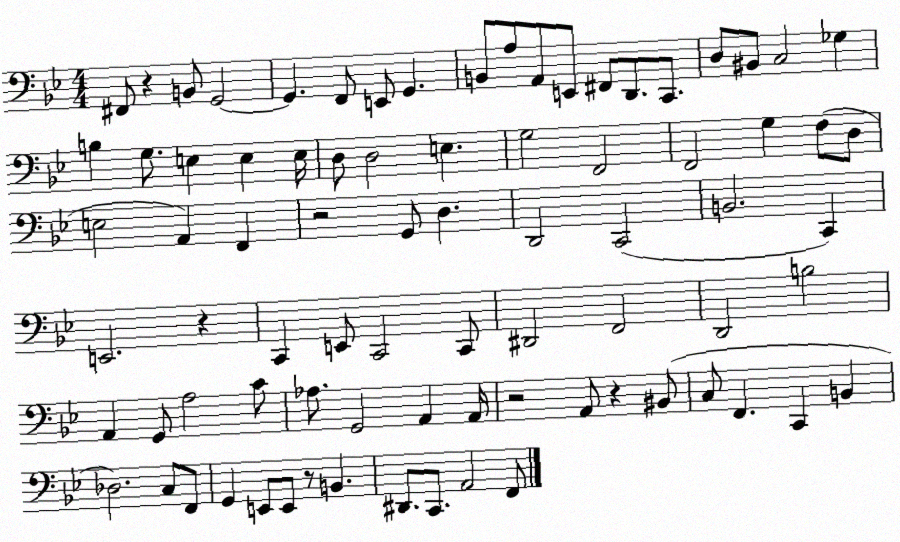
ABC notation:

X:1
T:
M:4/4
L:1/8
K:Bb clef=bass
^F,, z2 =B,, G,,4- | G,,3 F,, =E,, G,,3 | =B,, A, A,, =E,, ^F,, D,,3/2 C,,3/2 | D, ^B,, C,4 _G,2 |
=B,2 G,3/2 =E,2 =E,2 =E,/2 | D, D,4 =E,3 | G,4 F,,4 | F,,4 G,2 (F, D, |
=E,4 A,,2) F,,2 | z4 G,, D,3 | D,,4 (C,,4 | =B,,6 C,,2) |
=E,,6 z2 | C,,2 =E,, C,,4 C,, | ^D,,4 F,,4 | D,,4 =B,4 |
A,,2 G,, A,4 C | _A,3/2 G,,4 =A,,2 =A,,/2 | z4 A,, z2 (^B,, | C, F,,3 C,,2 =B,,2 |
_D,6) C, F,, | G,,2 =E,, =E,, z =B,,3 | ^D,,3/2 C,,3/2 A,,4 F,, |]